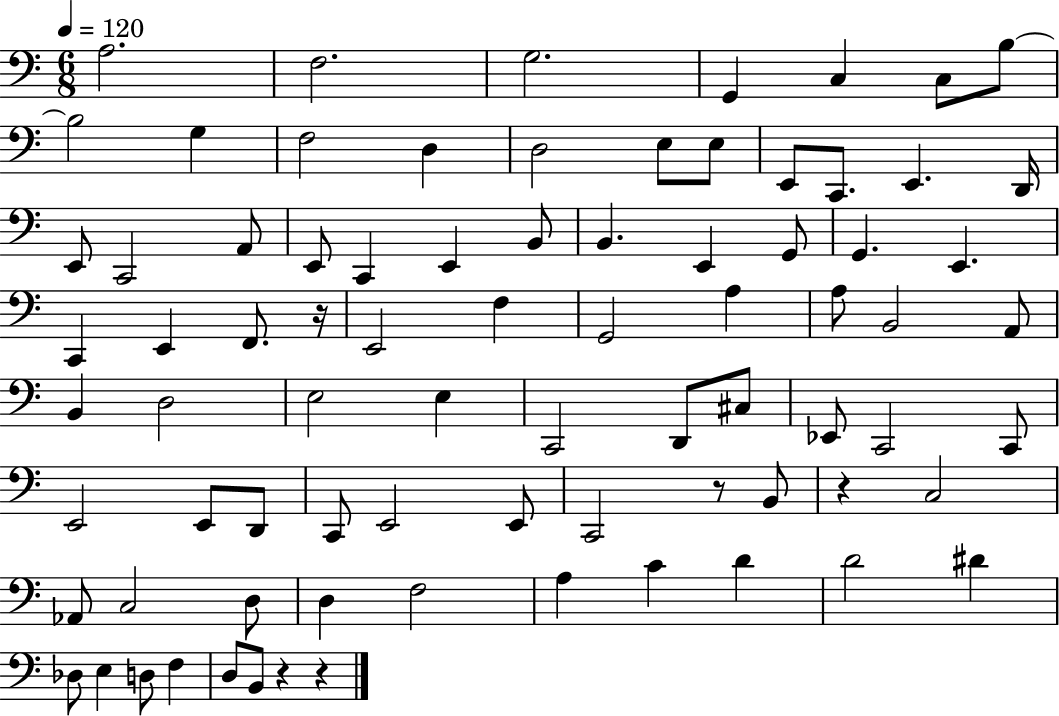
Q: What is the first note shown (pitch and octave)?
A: A3